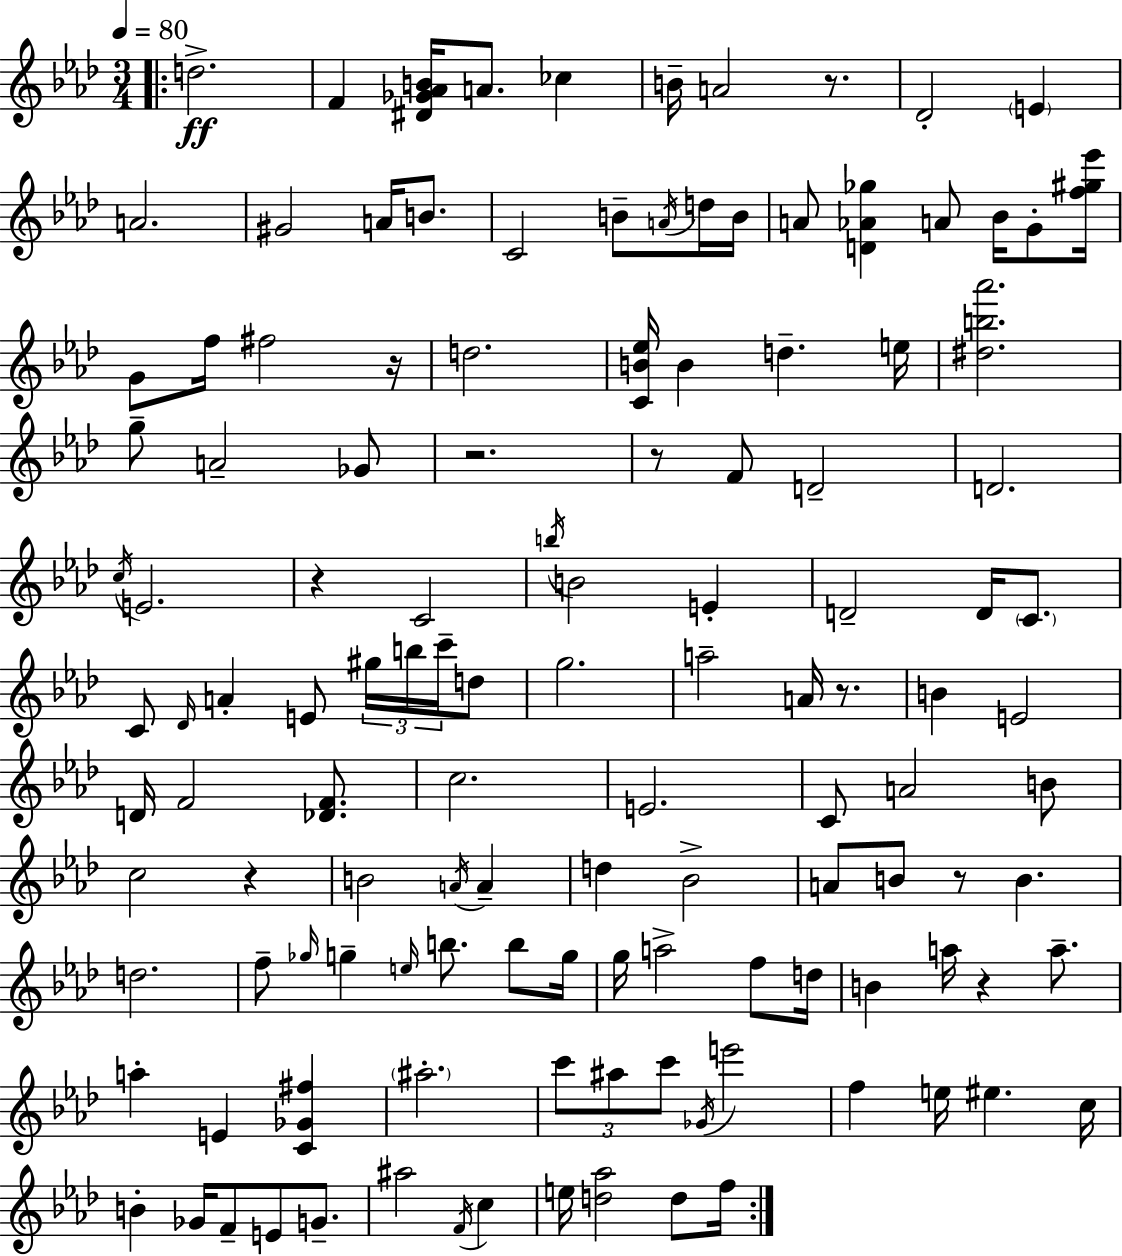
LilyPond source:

{
  \clef treble
  \numericTimeSignature
  \time 3/4
  \key f \minor
  \tempo 4 = 80
  \repeat volta 2 { \bar ".|:" d''2.->\ff | f'4 <dis' ges' aes' b'>16 a'8. ces''4 | b'16-- a'2 r8. | des'2-. \parenthesize e'4 | \break a'2. | gis'2 a'16 b'8. | c'2 b'8-- \acciaccatura { a'16 } d''16 b'16 | a'8 <d' aes' ges''>4 a'8 bes'16 g'8-. <f'' gis'' ees'''>16 | \break g'8 f''16 fis''2 r16 | d''2. | <c' b' ees''>16 b'4 d''4.-- e''16 | <dis'' b'' aes'''>2. | \break g''8-- a'2-- ges'8 | r2. | r8 f'8 d'2-- | d'2. | \break \acciaccatura { c''16 } e'2. | r4 c'2 | \acciaccatura { b''16 } b'2 e'4-. | d'2-- d'16 \parenthesize c'8. | \break c'8 \grace { des'16 } a'4-. e'8 \tuplet 3/2 { gis''16 b''16 c'''16-- } d''8 | g''2. | a''2-- a'16 r8. | b'4 e'2 | \break d'16 f'2 <des' f'>8. | c''2. | e'2. | c'8 a'2 b'8 | \break c''2 r4 | b'2 \acciaccatura { a'16 } a'4-- | d''4 bes'2-> | a'8 b'8 r8 b'4. | \break d''2. | f''8-- \grace { ges''16 } g''4-- \grace { e''16 } b''8. b''8 g''16 | g''16 a''2-> f''8 d''16 | b'4 a''16 r4 a''8.-- | \break a''4-. e'4 <c' ges' fis''>4 | \parenthesize ais''2.-. | \tuplet 3/2 { c'''8 ais''8 c'''8 } \acciaccatura { ges'16 } e'''2 | f''4 e''16 eis''4. c''16 | \break b'4-. ges'16 f'8-- e'8 g'8.-- | ais''2 \acciaccatura { f'16 } c''4 | e''16 <d'' aes''>2 d''8 f''16 | }
}